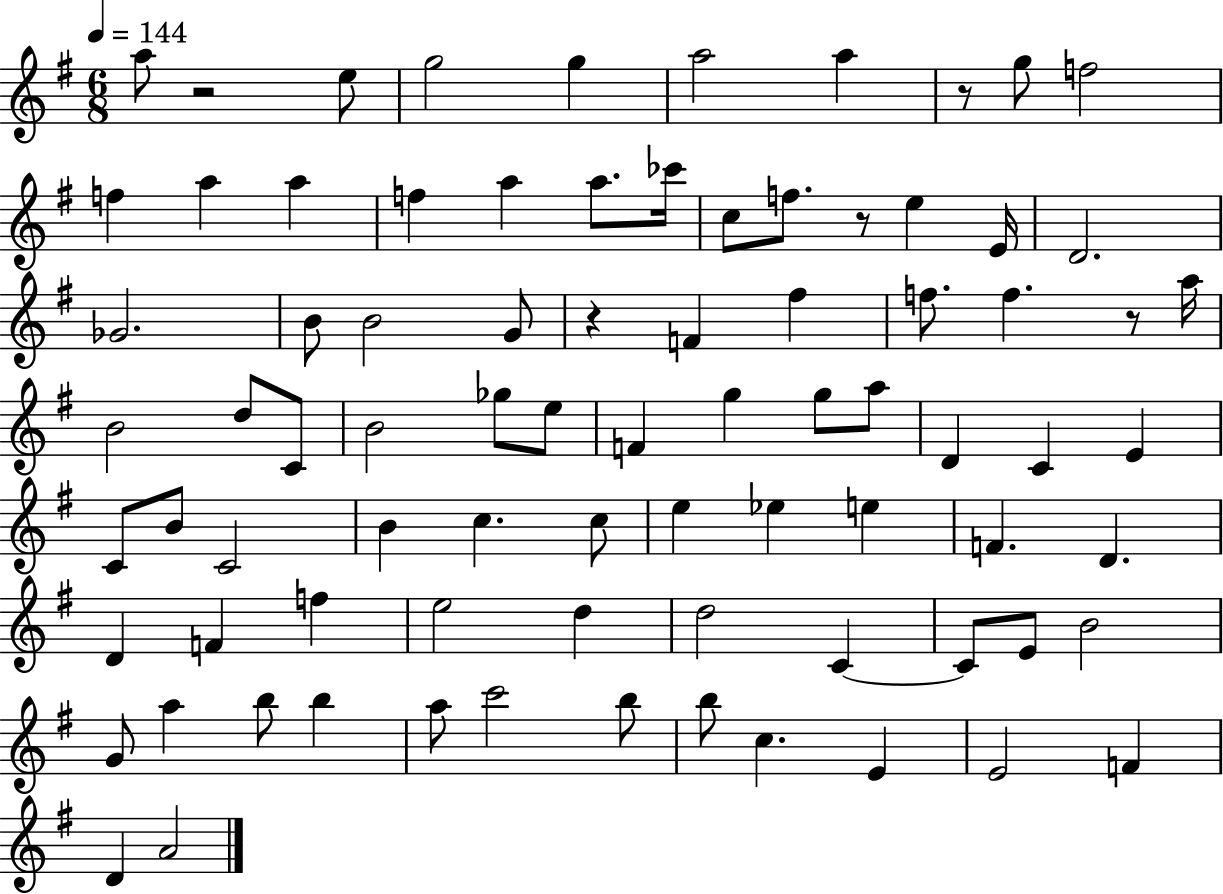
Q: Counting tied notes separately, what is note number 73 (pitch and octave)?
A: E4